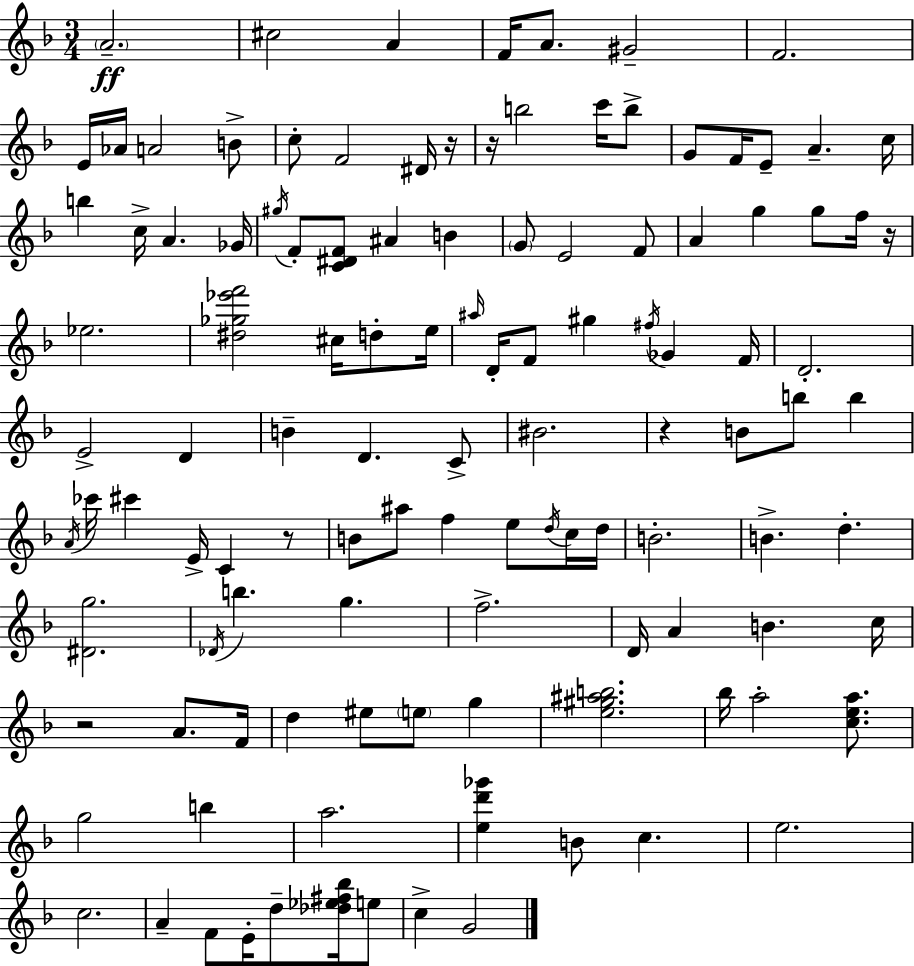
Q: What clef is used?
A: treble